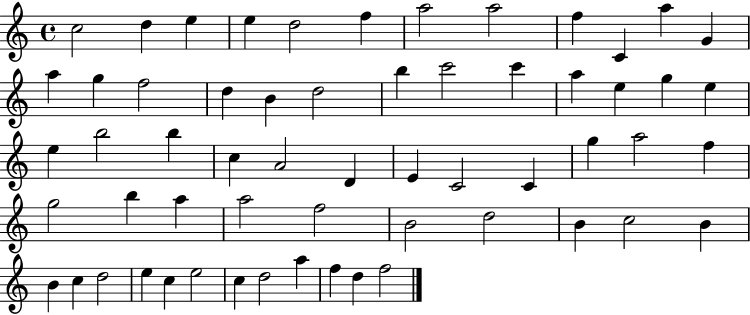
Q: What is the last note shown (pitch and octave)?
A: F5